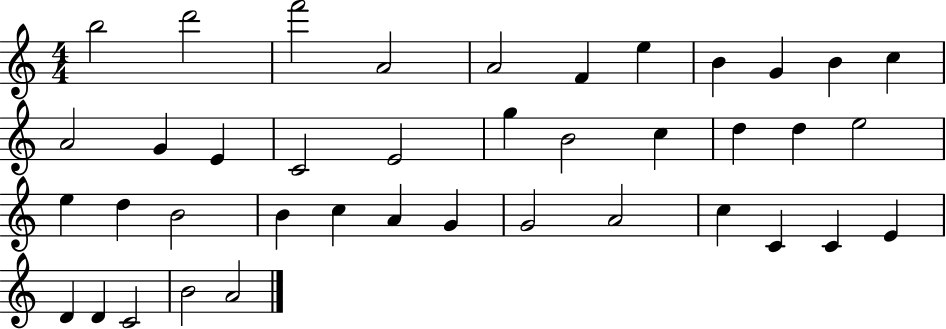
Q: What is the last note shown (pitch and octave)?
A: A4